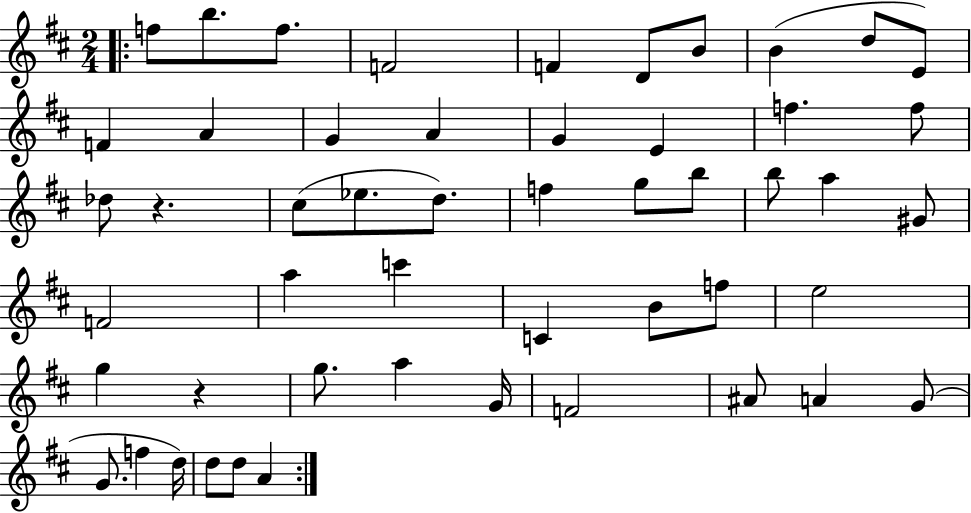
X:1
T:
M:2/4
L:1/8
K:D
|: =f b3/2 =f3/2 | =F4 | =F2 D B | (B2 d E) |
=F2 A2 | G2 A2 | G2 E2 | =f3 =f |
_d z3 | (c _e3/2 d3/2) | =f2 g b | b a2 ^G |
=F4 | a2 =c'2 | =C2 B =f | e4 |
g2 z2 | g3/2 a2 G/2 | =F4 | ^A =A2 (G |
G3/2 =f2 d/2) | d d A2 :|